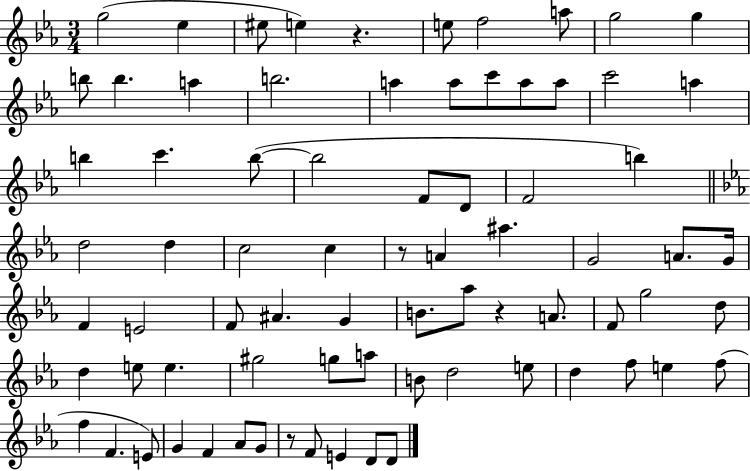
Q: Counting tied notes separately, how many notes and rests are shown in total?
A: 76